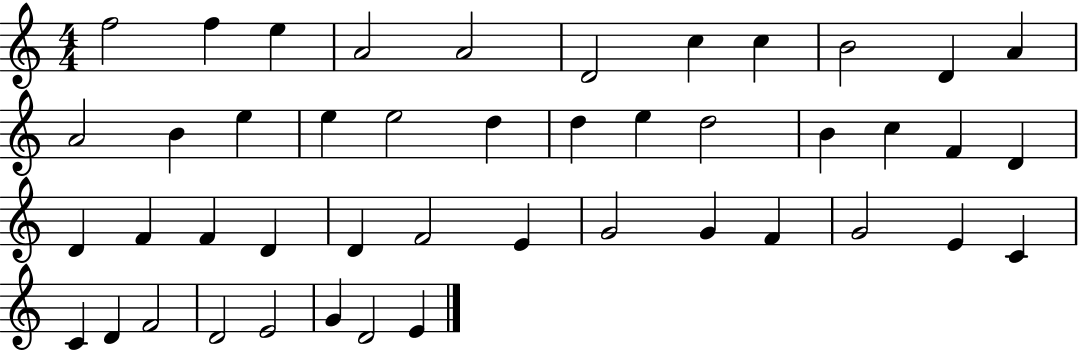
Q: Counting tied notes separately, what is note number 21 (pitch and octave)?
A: B4